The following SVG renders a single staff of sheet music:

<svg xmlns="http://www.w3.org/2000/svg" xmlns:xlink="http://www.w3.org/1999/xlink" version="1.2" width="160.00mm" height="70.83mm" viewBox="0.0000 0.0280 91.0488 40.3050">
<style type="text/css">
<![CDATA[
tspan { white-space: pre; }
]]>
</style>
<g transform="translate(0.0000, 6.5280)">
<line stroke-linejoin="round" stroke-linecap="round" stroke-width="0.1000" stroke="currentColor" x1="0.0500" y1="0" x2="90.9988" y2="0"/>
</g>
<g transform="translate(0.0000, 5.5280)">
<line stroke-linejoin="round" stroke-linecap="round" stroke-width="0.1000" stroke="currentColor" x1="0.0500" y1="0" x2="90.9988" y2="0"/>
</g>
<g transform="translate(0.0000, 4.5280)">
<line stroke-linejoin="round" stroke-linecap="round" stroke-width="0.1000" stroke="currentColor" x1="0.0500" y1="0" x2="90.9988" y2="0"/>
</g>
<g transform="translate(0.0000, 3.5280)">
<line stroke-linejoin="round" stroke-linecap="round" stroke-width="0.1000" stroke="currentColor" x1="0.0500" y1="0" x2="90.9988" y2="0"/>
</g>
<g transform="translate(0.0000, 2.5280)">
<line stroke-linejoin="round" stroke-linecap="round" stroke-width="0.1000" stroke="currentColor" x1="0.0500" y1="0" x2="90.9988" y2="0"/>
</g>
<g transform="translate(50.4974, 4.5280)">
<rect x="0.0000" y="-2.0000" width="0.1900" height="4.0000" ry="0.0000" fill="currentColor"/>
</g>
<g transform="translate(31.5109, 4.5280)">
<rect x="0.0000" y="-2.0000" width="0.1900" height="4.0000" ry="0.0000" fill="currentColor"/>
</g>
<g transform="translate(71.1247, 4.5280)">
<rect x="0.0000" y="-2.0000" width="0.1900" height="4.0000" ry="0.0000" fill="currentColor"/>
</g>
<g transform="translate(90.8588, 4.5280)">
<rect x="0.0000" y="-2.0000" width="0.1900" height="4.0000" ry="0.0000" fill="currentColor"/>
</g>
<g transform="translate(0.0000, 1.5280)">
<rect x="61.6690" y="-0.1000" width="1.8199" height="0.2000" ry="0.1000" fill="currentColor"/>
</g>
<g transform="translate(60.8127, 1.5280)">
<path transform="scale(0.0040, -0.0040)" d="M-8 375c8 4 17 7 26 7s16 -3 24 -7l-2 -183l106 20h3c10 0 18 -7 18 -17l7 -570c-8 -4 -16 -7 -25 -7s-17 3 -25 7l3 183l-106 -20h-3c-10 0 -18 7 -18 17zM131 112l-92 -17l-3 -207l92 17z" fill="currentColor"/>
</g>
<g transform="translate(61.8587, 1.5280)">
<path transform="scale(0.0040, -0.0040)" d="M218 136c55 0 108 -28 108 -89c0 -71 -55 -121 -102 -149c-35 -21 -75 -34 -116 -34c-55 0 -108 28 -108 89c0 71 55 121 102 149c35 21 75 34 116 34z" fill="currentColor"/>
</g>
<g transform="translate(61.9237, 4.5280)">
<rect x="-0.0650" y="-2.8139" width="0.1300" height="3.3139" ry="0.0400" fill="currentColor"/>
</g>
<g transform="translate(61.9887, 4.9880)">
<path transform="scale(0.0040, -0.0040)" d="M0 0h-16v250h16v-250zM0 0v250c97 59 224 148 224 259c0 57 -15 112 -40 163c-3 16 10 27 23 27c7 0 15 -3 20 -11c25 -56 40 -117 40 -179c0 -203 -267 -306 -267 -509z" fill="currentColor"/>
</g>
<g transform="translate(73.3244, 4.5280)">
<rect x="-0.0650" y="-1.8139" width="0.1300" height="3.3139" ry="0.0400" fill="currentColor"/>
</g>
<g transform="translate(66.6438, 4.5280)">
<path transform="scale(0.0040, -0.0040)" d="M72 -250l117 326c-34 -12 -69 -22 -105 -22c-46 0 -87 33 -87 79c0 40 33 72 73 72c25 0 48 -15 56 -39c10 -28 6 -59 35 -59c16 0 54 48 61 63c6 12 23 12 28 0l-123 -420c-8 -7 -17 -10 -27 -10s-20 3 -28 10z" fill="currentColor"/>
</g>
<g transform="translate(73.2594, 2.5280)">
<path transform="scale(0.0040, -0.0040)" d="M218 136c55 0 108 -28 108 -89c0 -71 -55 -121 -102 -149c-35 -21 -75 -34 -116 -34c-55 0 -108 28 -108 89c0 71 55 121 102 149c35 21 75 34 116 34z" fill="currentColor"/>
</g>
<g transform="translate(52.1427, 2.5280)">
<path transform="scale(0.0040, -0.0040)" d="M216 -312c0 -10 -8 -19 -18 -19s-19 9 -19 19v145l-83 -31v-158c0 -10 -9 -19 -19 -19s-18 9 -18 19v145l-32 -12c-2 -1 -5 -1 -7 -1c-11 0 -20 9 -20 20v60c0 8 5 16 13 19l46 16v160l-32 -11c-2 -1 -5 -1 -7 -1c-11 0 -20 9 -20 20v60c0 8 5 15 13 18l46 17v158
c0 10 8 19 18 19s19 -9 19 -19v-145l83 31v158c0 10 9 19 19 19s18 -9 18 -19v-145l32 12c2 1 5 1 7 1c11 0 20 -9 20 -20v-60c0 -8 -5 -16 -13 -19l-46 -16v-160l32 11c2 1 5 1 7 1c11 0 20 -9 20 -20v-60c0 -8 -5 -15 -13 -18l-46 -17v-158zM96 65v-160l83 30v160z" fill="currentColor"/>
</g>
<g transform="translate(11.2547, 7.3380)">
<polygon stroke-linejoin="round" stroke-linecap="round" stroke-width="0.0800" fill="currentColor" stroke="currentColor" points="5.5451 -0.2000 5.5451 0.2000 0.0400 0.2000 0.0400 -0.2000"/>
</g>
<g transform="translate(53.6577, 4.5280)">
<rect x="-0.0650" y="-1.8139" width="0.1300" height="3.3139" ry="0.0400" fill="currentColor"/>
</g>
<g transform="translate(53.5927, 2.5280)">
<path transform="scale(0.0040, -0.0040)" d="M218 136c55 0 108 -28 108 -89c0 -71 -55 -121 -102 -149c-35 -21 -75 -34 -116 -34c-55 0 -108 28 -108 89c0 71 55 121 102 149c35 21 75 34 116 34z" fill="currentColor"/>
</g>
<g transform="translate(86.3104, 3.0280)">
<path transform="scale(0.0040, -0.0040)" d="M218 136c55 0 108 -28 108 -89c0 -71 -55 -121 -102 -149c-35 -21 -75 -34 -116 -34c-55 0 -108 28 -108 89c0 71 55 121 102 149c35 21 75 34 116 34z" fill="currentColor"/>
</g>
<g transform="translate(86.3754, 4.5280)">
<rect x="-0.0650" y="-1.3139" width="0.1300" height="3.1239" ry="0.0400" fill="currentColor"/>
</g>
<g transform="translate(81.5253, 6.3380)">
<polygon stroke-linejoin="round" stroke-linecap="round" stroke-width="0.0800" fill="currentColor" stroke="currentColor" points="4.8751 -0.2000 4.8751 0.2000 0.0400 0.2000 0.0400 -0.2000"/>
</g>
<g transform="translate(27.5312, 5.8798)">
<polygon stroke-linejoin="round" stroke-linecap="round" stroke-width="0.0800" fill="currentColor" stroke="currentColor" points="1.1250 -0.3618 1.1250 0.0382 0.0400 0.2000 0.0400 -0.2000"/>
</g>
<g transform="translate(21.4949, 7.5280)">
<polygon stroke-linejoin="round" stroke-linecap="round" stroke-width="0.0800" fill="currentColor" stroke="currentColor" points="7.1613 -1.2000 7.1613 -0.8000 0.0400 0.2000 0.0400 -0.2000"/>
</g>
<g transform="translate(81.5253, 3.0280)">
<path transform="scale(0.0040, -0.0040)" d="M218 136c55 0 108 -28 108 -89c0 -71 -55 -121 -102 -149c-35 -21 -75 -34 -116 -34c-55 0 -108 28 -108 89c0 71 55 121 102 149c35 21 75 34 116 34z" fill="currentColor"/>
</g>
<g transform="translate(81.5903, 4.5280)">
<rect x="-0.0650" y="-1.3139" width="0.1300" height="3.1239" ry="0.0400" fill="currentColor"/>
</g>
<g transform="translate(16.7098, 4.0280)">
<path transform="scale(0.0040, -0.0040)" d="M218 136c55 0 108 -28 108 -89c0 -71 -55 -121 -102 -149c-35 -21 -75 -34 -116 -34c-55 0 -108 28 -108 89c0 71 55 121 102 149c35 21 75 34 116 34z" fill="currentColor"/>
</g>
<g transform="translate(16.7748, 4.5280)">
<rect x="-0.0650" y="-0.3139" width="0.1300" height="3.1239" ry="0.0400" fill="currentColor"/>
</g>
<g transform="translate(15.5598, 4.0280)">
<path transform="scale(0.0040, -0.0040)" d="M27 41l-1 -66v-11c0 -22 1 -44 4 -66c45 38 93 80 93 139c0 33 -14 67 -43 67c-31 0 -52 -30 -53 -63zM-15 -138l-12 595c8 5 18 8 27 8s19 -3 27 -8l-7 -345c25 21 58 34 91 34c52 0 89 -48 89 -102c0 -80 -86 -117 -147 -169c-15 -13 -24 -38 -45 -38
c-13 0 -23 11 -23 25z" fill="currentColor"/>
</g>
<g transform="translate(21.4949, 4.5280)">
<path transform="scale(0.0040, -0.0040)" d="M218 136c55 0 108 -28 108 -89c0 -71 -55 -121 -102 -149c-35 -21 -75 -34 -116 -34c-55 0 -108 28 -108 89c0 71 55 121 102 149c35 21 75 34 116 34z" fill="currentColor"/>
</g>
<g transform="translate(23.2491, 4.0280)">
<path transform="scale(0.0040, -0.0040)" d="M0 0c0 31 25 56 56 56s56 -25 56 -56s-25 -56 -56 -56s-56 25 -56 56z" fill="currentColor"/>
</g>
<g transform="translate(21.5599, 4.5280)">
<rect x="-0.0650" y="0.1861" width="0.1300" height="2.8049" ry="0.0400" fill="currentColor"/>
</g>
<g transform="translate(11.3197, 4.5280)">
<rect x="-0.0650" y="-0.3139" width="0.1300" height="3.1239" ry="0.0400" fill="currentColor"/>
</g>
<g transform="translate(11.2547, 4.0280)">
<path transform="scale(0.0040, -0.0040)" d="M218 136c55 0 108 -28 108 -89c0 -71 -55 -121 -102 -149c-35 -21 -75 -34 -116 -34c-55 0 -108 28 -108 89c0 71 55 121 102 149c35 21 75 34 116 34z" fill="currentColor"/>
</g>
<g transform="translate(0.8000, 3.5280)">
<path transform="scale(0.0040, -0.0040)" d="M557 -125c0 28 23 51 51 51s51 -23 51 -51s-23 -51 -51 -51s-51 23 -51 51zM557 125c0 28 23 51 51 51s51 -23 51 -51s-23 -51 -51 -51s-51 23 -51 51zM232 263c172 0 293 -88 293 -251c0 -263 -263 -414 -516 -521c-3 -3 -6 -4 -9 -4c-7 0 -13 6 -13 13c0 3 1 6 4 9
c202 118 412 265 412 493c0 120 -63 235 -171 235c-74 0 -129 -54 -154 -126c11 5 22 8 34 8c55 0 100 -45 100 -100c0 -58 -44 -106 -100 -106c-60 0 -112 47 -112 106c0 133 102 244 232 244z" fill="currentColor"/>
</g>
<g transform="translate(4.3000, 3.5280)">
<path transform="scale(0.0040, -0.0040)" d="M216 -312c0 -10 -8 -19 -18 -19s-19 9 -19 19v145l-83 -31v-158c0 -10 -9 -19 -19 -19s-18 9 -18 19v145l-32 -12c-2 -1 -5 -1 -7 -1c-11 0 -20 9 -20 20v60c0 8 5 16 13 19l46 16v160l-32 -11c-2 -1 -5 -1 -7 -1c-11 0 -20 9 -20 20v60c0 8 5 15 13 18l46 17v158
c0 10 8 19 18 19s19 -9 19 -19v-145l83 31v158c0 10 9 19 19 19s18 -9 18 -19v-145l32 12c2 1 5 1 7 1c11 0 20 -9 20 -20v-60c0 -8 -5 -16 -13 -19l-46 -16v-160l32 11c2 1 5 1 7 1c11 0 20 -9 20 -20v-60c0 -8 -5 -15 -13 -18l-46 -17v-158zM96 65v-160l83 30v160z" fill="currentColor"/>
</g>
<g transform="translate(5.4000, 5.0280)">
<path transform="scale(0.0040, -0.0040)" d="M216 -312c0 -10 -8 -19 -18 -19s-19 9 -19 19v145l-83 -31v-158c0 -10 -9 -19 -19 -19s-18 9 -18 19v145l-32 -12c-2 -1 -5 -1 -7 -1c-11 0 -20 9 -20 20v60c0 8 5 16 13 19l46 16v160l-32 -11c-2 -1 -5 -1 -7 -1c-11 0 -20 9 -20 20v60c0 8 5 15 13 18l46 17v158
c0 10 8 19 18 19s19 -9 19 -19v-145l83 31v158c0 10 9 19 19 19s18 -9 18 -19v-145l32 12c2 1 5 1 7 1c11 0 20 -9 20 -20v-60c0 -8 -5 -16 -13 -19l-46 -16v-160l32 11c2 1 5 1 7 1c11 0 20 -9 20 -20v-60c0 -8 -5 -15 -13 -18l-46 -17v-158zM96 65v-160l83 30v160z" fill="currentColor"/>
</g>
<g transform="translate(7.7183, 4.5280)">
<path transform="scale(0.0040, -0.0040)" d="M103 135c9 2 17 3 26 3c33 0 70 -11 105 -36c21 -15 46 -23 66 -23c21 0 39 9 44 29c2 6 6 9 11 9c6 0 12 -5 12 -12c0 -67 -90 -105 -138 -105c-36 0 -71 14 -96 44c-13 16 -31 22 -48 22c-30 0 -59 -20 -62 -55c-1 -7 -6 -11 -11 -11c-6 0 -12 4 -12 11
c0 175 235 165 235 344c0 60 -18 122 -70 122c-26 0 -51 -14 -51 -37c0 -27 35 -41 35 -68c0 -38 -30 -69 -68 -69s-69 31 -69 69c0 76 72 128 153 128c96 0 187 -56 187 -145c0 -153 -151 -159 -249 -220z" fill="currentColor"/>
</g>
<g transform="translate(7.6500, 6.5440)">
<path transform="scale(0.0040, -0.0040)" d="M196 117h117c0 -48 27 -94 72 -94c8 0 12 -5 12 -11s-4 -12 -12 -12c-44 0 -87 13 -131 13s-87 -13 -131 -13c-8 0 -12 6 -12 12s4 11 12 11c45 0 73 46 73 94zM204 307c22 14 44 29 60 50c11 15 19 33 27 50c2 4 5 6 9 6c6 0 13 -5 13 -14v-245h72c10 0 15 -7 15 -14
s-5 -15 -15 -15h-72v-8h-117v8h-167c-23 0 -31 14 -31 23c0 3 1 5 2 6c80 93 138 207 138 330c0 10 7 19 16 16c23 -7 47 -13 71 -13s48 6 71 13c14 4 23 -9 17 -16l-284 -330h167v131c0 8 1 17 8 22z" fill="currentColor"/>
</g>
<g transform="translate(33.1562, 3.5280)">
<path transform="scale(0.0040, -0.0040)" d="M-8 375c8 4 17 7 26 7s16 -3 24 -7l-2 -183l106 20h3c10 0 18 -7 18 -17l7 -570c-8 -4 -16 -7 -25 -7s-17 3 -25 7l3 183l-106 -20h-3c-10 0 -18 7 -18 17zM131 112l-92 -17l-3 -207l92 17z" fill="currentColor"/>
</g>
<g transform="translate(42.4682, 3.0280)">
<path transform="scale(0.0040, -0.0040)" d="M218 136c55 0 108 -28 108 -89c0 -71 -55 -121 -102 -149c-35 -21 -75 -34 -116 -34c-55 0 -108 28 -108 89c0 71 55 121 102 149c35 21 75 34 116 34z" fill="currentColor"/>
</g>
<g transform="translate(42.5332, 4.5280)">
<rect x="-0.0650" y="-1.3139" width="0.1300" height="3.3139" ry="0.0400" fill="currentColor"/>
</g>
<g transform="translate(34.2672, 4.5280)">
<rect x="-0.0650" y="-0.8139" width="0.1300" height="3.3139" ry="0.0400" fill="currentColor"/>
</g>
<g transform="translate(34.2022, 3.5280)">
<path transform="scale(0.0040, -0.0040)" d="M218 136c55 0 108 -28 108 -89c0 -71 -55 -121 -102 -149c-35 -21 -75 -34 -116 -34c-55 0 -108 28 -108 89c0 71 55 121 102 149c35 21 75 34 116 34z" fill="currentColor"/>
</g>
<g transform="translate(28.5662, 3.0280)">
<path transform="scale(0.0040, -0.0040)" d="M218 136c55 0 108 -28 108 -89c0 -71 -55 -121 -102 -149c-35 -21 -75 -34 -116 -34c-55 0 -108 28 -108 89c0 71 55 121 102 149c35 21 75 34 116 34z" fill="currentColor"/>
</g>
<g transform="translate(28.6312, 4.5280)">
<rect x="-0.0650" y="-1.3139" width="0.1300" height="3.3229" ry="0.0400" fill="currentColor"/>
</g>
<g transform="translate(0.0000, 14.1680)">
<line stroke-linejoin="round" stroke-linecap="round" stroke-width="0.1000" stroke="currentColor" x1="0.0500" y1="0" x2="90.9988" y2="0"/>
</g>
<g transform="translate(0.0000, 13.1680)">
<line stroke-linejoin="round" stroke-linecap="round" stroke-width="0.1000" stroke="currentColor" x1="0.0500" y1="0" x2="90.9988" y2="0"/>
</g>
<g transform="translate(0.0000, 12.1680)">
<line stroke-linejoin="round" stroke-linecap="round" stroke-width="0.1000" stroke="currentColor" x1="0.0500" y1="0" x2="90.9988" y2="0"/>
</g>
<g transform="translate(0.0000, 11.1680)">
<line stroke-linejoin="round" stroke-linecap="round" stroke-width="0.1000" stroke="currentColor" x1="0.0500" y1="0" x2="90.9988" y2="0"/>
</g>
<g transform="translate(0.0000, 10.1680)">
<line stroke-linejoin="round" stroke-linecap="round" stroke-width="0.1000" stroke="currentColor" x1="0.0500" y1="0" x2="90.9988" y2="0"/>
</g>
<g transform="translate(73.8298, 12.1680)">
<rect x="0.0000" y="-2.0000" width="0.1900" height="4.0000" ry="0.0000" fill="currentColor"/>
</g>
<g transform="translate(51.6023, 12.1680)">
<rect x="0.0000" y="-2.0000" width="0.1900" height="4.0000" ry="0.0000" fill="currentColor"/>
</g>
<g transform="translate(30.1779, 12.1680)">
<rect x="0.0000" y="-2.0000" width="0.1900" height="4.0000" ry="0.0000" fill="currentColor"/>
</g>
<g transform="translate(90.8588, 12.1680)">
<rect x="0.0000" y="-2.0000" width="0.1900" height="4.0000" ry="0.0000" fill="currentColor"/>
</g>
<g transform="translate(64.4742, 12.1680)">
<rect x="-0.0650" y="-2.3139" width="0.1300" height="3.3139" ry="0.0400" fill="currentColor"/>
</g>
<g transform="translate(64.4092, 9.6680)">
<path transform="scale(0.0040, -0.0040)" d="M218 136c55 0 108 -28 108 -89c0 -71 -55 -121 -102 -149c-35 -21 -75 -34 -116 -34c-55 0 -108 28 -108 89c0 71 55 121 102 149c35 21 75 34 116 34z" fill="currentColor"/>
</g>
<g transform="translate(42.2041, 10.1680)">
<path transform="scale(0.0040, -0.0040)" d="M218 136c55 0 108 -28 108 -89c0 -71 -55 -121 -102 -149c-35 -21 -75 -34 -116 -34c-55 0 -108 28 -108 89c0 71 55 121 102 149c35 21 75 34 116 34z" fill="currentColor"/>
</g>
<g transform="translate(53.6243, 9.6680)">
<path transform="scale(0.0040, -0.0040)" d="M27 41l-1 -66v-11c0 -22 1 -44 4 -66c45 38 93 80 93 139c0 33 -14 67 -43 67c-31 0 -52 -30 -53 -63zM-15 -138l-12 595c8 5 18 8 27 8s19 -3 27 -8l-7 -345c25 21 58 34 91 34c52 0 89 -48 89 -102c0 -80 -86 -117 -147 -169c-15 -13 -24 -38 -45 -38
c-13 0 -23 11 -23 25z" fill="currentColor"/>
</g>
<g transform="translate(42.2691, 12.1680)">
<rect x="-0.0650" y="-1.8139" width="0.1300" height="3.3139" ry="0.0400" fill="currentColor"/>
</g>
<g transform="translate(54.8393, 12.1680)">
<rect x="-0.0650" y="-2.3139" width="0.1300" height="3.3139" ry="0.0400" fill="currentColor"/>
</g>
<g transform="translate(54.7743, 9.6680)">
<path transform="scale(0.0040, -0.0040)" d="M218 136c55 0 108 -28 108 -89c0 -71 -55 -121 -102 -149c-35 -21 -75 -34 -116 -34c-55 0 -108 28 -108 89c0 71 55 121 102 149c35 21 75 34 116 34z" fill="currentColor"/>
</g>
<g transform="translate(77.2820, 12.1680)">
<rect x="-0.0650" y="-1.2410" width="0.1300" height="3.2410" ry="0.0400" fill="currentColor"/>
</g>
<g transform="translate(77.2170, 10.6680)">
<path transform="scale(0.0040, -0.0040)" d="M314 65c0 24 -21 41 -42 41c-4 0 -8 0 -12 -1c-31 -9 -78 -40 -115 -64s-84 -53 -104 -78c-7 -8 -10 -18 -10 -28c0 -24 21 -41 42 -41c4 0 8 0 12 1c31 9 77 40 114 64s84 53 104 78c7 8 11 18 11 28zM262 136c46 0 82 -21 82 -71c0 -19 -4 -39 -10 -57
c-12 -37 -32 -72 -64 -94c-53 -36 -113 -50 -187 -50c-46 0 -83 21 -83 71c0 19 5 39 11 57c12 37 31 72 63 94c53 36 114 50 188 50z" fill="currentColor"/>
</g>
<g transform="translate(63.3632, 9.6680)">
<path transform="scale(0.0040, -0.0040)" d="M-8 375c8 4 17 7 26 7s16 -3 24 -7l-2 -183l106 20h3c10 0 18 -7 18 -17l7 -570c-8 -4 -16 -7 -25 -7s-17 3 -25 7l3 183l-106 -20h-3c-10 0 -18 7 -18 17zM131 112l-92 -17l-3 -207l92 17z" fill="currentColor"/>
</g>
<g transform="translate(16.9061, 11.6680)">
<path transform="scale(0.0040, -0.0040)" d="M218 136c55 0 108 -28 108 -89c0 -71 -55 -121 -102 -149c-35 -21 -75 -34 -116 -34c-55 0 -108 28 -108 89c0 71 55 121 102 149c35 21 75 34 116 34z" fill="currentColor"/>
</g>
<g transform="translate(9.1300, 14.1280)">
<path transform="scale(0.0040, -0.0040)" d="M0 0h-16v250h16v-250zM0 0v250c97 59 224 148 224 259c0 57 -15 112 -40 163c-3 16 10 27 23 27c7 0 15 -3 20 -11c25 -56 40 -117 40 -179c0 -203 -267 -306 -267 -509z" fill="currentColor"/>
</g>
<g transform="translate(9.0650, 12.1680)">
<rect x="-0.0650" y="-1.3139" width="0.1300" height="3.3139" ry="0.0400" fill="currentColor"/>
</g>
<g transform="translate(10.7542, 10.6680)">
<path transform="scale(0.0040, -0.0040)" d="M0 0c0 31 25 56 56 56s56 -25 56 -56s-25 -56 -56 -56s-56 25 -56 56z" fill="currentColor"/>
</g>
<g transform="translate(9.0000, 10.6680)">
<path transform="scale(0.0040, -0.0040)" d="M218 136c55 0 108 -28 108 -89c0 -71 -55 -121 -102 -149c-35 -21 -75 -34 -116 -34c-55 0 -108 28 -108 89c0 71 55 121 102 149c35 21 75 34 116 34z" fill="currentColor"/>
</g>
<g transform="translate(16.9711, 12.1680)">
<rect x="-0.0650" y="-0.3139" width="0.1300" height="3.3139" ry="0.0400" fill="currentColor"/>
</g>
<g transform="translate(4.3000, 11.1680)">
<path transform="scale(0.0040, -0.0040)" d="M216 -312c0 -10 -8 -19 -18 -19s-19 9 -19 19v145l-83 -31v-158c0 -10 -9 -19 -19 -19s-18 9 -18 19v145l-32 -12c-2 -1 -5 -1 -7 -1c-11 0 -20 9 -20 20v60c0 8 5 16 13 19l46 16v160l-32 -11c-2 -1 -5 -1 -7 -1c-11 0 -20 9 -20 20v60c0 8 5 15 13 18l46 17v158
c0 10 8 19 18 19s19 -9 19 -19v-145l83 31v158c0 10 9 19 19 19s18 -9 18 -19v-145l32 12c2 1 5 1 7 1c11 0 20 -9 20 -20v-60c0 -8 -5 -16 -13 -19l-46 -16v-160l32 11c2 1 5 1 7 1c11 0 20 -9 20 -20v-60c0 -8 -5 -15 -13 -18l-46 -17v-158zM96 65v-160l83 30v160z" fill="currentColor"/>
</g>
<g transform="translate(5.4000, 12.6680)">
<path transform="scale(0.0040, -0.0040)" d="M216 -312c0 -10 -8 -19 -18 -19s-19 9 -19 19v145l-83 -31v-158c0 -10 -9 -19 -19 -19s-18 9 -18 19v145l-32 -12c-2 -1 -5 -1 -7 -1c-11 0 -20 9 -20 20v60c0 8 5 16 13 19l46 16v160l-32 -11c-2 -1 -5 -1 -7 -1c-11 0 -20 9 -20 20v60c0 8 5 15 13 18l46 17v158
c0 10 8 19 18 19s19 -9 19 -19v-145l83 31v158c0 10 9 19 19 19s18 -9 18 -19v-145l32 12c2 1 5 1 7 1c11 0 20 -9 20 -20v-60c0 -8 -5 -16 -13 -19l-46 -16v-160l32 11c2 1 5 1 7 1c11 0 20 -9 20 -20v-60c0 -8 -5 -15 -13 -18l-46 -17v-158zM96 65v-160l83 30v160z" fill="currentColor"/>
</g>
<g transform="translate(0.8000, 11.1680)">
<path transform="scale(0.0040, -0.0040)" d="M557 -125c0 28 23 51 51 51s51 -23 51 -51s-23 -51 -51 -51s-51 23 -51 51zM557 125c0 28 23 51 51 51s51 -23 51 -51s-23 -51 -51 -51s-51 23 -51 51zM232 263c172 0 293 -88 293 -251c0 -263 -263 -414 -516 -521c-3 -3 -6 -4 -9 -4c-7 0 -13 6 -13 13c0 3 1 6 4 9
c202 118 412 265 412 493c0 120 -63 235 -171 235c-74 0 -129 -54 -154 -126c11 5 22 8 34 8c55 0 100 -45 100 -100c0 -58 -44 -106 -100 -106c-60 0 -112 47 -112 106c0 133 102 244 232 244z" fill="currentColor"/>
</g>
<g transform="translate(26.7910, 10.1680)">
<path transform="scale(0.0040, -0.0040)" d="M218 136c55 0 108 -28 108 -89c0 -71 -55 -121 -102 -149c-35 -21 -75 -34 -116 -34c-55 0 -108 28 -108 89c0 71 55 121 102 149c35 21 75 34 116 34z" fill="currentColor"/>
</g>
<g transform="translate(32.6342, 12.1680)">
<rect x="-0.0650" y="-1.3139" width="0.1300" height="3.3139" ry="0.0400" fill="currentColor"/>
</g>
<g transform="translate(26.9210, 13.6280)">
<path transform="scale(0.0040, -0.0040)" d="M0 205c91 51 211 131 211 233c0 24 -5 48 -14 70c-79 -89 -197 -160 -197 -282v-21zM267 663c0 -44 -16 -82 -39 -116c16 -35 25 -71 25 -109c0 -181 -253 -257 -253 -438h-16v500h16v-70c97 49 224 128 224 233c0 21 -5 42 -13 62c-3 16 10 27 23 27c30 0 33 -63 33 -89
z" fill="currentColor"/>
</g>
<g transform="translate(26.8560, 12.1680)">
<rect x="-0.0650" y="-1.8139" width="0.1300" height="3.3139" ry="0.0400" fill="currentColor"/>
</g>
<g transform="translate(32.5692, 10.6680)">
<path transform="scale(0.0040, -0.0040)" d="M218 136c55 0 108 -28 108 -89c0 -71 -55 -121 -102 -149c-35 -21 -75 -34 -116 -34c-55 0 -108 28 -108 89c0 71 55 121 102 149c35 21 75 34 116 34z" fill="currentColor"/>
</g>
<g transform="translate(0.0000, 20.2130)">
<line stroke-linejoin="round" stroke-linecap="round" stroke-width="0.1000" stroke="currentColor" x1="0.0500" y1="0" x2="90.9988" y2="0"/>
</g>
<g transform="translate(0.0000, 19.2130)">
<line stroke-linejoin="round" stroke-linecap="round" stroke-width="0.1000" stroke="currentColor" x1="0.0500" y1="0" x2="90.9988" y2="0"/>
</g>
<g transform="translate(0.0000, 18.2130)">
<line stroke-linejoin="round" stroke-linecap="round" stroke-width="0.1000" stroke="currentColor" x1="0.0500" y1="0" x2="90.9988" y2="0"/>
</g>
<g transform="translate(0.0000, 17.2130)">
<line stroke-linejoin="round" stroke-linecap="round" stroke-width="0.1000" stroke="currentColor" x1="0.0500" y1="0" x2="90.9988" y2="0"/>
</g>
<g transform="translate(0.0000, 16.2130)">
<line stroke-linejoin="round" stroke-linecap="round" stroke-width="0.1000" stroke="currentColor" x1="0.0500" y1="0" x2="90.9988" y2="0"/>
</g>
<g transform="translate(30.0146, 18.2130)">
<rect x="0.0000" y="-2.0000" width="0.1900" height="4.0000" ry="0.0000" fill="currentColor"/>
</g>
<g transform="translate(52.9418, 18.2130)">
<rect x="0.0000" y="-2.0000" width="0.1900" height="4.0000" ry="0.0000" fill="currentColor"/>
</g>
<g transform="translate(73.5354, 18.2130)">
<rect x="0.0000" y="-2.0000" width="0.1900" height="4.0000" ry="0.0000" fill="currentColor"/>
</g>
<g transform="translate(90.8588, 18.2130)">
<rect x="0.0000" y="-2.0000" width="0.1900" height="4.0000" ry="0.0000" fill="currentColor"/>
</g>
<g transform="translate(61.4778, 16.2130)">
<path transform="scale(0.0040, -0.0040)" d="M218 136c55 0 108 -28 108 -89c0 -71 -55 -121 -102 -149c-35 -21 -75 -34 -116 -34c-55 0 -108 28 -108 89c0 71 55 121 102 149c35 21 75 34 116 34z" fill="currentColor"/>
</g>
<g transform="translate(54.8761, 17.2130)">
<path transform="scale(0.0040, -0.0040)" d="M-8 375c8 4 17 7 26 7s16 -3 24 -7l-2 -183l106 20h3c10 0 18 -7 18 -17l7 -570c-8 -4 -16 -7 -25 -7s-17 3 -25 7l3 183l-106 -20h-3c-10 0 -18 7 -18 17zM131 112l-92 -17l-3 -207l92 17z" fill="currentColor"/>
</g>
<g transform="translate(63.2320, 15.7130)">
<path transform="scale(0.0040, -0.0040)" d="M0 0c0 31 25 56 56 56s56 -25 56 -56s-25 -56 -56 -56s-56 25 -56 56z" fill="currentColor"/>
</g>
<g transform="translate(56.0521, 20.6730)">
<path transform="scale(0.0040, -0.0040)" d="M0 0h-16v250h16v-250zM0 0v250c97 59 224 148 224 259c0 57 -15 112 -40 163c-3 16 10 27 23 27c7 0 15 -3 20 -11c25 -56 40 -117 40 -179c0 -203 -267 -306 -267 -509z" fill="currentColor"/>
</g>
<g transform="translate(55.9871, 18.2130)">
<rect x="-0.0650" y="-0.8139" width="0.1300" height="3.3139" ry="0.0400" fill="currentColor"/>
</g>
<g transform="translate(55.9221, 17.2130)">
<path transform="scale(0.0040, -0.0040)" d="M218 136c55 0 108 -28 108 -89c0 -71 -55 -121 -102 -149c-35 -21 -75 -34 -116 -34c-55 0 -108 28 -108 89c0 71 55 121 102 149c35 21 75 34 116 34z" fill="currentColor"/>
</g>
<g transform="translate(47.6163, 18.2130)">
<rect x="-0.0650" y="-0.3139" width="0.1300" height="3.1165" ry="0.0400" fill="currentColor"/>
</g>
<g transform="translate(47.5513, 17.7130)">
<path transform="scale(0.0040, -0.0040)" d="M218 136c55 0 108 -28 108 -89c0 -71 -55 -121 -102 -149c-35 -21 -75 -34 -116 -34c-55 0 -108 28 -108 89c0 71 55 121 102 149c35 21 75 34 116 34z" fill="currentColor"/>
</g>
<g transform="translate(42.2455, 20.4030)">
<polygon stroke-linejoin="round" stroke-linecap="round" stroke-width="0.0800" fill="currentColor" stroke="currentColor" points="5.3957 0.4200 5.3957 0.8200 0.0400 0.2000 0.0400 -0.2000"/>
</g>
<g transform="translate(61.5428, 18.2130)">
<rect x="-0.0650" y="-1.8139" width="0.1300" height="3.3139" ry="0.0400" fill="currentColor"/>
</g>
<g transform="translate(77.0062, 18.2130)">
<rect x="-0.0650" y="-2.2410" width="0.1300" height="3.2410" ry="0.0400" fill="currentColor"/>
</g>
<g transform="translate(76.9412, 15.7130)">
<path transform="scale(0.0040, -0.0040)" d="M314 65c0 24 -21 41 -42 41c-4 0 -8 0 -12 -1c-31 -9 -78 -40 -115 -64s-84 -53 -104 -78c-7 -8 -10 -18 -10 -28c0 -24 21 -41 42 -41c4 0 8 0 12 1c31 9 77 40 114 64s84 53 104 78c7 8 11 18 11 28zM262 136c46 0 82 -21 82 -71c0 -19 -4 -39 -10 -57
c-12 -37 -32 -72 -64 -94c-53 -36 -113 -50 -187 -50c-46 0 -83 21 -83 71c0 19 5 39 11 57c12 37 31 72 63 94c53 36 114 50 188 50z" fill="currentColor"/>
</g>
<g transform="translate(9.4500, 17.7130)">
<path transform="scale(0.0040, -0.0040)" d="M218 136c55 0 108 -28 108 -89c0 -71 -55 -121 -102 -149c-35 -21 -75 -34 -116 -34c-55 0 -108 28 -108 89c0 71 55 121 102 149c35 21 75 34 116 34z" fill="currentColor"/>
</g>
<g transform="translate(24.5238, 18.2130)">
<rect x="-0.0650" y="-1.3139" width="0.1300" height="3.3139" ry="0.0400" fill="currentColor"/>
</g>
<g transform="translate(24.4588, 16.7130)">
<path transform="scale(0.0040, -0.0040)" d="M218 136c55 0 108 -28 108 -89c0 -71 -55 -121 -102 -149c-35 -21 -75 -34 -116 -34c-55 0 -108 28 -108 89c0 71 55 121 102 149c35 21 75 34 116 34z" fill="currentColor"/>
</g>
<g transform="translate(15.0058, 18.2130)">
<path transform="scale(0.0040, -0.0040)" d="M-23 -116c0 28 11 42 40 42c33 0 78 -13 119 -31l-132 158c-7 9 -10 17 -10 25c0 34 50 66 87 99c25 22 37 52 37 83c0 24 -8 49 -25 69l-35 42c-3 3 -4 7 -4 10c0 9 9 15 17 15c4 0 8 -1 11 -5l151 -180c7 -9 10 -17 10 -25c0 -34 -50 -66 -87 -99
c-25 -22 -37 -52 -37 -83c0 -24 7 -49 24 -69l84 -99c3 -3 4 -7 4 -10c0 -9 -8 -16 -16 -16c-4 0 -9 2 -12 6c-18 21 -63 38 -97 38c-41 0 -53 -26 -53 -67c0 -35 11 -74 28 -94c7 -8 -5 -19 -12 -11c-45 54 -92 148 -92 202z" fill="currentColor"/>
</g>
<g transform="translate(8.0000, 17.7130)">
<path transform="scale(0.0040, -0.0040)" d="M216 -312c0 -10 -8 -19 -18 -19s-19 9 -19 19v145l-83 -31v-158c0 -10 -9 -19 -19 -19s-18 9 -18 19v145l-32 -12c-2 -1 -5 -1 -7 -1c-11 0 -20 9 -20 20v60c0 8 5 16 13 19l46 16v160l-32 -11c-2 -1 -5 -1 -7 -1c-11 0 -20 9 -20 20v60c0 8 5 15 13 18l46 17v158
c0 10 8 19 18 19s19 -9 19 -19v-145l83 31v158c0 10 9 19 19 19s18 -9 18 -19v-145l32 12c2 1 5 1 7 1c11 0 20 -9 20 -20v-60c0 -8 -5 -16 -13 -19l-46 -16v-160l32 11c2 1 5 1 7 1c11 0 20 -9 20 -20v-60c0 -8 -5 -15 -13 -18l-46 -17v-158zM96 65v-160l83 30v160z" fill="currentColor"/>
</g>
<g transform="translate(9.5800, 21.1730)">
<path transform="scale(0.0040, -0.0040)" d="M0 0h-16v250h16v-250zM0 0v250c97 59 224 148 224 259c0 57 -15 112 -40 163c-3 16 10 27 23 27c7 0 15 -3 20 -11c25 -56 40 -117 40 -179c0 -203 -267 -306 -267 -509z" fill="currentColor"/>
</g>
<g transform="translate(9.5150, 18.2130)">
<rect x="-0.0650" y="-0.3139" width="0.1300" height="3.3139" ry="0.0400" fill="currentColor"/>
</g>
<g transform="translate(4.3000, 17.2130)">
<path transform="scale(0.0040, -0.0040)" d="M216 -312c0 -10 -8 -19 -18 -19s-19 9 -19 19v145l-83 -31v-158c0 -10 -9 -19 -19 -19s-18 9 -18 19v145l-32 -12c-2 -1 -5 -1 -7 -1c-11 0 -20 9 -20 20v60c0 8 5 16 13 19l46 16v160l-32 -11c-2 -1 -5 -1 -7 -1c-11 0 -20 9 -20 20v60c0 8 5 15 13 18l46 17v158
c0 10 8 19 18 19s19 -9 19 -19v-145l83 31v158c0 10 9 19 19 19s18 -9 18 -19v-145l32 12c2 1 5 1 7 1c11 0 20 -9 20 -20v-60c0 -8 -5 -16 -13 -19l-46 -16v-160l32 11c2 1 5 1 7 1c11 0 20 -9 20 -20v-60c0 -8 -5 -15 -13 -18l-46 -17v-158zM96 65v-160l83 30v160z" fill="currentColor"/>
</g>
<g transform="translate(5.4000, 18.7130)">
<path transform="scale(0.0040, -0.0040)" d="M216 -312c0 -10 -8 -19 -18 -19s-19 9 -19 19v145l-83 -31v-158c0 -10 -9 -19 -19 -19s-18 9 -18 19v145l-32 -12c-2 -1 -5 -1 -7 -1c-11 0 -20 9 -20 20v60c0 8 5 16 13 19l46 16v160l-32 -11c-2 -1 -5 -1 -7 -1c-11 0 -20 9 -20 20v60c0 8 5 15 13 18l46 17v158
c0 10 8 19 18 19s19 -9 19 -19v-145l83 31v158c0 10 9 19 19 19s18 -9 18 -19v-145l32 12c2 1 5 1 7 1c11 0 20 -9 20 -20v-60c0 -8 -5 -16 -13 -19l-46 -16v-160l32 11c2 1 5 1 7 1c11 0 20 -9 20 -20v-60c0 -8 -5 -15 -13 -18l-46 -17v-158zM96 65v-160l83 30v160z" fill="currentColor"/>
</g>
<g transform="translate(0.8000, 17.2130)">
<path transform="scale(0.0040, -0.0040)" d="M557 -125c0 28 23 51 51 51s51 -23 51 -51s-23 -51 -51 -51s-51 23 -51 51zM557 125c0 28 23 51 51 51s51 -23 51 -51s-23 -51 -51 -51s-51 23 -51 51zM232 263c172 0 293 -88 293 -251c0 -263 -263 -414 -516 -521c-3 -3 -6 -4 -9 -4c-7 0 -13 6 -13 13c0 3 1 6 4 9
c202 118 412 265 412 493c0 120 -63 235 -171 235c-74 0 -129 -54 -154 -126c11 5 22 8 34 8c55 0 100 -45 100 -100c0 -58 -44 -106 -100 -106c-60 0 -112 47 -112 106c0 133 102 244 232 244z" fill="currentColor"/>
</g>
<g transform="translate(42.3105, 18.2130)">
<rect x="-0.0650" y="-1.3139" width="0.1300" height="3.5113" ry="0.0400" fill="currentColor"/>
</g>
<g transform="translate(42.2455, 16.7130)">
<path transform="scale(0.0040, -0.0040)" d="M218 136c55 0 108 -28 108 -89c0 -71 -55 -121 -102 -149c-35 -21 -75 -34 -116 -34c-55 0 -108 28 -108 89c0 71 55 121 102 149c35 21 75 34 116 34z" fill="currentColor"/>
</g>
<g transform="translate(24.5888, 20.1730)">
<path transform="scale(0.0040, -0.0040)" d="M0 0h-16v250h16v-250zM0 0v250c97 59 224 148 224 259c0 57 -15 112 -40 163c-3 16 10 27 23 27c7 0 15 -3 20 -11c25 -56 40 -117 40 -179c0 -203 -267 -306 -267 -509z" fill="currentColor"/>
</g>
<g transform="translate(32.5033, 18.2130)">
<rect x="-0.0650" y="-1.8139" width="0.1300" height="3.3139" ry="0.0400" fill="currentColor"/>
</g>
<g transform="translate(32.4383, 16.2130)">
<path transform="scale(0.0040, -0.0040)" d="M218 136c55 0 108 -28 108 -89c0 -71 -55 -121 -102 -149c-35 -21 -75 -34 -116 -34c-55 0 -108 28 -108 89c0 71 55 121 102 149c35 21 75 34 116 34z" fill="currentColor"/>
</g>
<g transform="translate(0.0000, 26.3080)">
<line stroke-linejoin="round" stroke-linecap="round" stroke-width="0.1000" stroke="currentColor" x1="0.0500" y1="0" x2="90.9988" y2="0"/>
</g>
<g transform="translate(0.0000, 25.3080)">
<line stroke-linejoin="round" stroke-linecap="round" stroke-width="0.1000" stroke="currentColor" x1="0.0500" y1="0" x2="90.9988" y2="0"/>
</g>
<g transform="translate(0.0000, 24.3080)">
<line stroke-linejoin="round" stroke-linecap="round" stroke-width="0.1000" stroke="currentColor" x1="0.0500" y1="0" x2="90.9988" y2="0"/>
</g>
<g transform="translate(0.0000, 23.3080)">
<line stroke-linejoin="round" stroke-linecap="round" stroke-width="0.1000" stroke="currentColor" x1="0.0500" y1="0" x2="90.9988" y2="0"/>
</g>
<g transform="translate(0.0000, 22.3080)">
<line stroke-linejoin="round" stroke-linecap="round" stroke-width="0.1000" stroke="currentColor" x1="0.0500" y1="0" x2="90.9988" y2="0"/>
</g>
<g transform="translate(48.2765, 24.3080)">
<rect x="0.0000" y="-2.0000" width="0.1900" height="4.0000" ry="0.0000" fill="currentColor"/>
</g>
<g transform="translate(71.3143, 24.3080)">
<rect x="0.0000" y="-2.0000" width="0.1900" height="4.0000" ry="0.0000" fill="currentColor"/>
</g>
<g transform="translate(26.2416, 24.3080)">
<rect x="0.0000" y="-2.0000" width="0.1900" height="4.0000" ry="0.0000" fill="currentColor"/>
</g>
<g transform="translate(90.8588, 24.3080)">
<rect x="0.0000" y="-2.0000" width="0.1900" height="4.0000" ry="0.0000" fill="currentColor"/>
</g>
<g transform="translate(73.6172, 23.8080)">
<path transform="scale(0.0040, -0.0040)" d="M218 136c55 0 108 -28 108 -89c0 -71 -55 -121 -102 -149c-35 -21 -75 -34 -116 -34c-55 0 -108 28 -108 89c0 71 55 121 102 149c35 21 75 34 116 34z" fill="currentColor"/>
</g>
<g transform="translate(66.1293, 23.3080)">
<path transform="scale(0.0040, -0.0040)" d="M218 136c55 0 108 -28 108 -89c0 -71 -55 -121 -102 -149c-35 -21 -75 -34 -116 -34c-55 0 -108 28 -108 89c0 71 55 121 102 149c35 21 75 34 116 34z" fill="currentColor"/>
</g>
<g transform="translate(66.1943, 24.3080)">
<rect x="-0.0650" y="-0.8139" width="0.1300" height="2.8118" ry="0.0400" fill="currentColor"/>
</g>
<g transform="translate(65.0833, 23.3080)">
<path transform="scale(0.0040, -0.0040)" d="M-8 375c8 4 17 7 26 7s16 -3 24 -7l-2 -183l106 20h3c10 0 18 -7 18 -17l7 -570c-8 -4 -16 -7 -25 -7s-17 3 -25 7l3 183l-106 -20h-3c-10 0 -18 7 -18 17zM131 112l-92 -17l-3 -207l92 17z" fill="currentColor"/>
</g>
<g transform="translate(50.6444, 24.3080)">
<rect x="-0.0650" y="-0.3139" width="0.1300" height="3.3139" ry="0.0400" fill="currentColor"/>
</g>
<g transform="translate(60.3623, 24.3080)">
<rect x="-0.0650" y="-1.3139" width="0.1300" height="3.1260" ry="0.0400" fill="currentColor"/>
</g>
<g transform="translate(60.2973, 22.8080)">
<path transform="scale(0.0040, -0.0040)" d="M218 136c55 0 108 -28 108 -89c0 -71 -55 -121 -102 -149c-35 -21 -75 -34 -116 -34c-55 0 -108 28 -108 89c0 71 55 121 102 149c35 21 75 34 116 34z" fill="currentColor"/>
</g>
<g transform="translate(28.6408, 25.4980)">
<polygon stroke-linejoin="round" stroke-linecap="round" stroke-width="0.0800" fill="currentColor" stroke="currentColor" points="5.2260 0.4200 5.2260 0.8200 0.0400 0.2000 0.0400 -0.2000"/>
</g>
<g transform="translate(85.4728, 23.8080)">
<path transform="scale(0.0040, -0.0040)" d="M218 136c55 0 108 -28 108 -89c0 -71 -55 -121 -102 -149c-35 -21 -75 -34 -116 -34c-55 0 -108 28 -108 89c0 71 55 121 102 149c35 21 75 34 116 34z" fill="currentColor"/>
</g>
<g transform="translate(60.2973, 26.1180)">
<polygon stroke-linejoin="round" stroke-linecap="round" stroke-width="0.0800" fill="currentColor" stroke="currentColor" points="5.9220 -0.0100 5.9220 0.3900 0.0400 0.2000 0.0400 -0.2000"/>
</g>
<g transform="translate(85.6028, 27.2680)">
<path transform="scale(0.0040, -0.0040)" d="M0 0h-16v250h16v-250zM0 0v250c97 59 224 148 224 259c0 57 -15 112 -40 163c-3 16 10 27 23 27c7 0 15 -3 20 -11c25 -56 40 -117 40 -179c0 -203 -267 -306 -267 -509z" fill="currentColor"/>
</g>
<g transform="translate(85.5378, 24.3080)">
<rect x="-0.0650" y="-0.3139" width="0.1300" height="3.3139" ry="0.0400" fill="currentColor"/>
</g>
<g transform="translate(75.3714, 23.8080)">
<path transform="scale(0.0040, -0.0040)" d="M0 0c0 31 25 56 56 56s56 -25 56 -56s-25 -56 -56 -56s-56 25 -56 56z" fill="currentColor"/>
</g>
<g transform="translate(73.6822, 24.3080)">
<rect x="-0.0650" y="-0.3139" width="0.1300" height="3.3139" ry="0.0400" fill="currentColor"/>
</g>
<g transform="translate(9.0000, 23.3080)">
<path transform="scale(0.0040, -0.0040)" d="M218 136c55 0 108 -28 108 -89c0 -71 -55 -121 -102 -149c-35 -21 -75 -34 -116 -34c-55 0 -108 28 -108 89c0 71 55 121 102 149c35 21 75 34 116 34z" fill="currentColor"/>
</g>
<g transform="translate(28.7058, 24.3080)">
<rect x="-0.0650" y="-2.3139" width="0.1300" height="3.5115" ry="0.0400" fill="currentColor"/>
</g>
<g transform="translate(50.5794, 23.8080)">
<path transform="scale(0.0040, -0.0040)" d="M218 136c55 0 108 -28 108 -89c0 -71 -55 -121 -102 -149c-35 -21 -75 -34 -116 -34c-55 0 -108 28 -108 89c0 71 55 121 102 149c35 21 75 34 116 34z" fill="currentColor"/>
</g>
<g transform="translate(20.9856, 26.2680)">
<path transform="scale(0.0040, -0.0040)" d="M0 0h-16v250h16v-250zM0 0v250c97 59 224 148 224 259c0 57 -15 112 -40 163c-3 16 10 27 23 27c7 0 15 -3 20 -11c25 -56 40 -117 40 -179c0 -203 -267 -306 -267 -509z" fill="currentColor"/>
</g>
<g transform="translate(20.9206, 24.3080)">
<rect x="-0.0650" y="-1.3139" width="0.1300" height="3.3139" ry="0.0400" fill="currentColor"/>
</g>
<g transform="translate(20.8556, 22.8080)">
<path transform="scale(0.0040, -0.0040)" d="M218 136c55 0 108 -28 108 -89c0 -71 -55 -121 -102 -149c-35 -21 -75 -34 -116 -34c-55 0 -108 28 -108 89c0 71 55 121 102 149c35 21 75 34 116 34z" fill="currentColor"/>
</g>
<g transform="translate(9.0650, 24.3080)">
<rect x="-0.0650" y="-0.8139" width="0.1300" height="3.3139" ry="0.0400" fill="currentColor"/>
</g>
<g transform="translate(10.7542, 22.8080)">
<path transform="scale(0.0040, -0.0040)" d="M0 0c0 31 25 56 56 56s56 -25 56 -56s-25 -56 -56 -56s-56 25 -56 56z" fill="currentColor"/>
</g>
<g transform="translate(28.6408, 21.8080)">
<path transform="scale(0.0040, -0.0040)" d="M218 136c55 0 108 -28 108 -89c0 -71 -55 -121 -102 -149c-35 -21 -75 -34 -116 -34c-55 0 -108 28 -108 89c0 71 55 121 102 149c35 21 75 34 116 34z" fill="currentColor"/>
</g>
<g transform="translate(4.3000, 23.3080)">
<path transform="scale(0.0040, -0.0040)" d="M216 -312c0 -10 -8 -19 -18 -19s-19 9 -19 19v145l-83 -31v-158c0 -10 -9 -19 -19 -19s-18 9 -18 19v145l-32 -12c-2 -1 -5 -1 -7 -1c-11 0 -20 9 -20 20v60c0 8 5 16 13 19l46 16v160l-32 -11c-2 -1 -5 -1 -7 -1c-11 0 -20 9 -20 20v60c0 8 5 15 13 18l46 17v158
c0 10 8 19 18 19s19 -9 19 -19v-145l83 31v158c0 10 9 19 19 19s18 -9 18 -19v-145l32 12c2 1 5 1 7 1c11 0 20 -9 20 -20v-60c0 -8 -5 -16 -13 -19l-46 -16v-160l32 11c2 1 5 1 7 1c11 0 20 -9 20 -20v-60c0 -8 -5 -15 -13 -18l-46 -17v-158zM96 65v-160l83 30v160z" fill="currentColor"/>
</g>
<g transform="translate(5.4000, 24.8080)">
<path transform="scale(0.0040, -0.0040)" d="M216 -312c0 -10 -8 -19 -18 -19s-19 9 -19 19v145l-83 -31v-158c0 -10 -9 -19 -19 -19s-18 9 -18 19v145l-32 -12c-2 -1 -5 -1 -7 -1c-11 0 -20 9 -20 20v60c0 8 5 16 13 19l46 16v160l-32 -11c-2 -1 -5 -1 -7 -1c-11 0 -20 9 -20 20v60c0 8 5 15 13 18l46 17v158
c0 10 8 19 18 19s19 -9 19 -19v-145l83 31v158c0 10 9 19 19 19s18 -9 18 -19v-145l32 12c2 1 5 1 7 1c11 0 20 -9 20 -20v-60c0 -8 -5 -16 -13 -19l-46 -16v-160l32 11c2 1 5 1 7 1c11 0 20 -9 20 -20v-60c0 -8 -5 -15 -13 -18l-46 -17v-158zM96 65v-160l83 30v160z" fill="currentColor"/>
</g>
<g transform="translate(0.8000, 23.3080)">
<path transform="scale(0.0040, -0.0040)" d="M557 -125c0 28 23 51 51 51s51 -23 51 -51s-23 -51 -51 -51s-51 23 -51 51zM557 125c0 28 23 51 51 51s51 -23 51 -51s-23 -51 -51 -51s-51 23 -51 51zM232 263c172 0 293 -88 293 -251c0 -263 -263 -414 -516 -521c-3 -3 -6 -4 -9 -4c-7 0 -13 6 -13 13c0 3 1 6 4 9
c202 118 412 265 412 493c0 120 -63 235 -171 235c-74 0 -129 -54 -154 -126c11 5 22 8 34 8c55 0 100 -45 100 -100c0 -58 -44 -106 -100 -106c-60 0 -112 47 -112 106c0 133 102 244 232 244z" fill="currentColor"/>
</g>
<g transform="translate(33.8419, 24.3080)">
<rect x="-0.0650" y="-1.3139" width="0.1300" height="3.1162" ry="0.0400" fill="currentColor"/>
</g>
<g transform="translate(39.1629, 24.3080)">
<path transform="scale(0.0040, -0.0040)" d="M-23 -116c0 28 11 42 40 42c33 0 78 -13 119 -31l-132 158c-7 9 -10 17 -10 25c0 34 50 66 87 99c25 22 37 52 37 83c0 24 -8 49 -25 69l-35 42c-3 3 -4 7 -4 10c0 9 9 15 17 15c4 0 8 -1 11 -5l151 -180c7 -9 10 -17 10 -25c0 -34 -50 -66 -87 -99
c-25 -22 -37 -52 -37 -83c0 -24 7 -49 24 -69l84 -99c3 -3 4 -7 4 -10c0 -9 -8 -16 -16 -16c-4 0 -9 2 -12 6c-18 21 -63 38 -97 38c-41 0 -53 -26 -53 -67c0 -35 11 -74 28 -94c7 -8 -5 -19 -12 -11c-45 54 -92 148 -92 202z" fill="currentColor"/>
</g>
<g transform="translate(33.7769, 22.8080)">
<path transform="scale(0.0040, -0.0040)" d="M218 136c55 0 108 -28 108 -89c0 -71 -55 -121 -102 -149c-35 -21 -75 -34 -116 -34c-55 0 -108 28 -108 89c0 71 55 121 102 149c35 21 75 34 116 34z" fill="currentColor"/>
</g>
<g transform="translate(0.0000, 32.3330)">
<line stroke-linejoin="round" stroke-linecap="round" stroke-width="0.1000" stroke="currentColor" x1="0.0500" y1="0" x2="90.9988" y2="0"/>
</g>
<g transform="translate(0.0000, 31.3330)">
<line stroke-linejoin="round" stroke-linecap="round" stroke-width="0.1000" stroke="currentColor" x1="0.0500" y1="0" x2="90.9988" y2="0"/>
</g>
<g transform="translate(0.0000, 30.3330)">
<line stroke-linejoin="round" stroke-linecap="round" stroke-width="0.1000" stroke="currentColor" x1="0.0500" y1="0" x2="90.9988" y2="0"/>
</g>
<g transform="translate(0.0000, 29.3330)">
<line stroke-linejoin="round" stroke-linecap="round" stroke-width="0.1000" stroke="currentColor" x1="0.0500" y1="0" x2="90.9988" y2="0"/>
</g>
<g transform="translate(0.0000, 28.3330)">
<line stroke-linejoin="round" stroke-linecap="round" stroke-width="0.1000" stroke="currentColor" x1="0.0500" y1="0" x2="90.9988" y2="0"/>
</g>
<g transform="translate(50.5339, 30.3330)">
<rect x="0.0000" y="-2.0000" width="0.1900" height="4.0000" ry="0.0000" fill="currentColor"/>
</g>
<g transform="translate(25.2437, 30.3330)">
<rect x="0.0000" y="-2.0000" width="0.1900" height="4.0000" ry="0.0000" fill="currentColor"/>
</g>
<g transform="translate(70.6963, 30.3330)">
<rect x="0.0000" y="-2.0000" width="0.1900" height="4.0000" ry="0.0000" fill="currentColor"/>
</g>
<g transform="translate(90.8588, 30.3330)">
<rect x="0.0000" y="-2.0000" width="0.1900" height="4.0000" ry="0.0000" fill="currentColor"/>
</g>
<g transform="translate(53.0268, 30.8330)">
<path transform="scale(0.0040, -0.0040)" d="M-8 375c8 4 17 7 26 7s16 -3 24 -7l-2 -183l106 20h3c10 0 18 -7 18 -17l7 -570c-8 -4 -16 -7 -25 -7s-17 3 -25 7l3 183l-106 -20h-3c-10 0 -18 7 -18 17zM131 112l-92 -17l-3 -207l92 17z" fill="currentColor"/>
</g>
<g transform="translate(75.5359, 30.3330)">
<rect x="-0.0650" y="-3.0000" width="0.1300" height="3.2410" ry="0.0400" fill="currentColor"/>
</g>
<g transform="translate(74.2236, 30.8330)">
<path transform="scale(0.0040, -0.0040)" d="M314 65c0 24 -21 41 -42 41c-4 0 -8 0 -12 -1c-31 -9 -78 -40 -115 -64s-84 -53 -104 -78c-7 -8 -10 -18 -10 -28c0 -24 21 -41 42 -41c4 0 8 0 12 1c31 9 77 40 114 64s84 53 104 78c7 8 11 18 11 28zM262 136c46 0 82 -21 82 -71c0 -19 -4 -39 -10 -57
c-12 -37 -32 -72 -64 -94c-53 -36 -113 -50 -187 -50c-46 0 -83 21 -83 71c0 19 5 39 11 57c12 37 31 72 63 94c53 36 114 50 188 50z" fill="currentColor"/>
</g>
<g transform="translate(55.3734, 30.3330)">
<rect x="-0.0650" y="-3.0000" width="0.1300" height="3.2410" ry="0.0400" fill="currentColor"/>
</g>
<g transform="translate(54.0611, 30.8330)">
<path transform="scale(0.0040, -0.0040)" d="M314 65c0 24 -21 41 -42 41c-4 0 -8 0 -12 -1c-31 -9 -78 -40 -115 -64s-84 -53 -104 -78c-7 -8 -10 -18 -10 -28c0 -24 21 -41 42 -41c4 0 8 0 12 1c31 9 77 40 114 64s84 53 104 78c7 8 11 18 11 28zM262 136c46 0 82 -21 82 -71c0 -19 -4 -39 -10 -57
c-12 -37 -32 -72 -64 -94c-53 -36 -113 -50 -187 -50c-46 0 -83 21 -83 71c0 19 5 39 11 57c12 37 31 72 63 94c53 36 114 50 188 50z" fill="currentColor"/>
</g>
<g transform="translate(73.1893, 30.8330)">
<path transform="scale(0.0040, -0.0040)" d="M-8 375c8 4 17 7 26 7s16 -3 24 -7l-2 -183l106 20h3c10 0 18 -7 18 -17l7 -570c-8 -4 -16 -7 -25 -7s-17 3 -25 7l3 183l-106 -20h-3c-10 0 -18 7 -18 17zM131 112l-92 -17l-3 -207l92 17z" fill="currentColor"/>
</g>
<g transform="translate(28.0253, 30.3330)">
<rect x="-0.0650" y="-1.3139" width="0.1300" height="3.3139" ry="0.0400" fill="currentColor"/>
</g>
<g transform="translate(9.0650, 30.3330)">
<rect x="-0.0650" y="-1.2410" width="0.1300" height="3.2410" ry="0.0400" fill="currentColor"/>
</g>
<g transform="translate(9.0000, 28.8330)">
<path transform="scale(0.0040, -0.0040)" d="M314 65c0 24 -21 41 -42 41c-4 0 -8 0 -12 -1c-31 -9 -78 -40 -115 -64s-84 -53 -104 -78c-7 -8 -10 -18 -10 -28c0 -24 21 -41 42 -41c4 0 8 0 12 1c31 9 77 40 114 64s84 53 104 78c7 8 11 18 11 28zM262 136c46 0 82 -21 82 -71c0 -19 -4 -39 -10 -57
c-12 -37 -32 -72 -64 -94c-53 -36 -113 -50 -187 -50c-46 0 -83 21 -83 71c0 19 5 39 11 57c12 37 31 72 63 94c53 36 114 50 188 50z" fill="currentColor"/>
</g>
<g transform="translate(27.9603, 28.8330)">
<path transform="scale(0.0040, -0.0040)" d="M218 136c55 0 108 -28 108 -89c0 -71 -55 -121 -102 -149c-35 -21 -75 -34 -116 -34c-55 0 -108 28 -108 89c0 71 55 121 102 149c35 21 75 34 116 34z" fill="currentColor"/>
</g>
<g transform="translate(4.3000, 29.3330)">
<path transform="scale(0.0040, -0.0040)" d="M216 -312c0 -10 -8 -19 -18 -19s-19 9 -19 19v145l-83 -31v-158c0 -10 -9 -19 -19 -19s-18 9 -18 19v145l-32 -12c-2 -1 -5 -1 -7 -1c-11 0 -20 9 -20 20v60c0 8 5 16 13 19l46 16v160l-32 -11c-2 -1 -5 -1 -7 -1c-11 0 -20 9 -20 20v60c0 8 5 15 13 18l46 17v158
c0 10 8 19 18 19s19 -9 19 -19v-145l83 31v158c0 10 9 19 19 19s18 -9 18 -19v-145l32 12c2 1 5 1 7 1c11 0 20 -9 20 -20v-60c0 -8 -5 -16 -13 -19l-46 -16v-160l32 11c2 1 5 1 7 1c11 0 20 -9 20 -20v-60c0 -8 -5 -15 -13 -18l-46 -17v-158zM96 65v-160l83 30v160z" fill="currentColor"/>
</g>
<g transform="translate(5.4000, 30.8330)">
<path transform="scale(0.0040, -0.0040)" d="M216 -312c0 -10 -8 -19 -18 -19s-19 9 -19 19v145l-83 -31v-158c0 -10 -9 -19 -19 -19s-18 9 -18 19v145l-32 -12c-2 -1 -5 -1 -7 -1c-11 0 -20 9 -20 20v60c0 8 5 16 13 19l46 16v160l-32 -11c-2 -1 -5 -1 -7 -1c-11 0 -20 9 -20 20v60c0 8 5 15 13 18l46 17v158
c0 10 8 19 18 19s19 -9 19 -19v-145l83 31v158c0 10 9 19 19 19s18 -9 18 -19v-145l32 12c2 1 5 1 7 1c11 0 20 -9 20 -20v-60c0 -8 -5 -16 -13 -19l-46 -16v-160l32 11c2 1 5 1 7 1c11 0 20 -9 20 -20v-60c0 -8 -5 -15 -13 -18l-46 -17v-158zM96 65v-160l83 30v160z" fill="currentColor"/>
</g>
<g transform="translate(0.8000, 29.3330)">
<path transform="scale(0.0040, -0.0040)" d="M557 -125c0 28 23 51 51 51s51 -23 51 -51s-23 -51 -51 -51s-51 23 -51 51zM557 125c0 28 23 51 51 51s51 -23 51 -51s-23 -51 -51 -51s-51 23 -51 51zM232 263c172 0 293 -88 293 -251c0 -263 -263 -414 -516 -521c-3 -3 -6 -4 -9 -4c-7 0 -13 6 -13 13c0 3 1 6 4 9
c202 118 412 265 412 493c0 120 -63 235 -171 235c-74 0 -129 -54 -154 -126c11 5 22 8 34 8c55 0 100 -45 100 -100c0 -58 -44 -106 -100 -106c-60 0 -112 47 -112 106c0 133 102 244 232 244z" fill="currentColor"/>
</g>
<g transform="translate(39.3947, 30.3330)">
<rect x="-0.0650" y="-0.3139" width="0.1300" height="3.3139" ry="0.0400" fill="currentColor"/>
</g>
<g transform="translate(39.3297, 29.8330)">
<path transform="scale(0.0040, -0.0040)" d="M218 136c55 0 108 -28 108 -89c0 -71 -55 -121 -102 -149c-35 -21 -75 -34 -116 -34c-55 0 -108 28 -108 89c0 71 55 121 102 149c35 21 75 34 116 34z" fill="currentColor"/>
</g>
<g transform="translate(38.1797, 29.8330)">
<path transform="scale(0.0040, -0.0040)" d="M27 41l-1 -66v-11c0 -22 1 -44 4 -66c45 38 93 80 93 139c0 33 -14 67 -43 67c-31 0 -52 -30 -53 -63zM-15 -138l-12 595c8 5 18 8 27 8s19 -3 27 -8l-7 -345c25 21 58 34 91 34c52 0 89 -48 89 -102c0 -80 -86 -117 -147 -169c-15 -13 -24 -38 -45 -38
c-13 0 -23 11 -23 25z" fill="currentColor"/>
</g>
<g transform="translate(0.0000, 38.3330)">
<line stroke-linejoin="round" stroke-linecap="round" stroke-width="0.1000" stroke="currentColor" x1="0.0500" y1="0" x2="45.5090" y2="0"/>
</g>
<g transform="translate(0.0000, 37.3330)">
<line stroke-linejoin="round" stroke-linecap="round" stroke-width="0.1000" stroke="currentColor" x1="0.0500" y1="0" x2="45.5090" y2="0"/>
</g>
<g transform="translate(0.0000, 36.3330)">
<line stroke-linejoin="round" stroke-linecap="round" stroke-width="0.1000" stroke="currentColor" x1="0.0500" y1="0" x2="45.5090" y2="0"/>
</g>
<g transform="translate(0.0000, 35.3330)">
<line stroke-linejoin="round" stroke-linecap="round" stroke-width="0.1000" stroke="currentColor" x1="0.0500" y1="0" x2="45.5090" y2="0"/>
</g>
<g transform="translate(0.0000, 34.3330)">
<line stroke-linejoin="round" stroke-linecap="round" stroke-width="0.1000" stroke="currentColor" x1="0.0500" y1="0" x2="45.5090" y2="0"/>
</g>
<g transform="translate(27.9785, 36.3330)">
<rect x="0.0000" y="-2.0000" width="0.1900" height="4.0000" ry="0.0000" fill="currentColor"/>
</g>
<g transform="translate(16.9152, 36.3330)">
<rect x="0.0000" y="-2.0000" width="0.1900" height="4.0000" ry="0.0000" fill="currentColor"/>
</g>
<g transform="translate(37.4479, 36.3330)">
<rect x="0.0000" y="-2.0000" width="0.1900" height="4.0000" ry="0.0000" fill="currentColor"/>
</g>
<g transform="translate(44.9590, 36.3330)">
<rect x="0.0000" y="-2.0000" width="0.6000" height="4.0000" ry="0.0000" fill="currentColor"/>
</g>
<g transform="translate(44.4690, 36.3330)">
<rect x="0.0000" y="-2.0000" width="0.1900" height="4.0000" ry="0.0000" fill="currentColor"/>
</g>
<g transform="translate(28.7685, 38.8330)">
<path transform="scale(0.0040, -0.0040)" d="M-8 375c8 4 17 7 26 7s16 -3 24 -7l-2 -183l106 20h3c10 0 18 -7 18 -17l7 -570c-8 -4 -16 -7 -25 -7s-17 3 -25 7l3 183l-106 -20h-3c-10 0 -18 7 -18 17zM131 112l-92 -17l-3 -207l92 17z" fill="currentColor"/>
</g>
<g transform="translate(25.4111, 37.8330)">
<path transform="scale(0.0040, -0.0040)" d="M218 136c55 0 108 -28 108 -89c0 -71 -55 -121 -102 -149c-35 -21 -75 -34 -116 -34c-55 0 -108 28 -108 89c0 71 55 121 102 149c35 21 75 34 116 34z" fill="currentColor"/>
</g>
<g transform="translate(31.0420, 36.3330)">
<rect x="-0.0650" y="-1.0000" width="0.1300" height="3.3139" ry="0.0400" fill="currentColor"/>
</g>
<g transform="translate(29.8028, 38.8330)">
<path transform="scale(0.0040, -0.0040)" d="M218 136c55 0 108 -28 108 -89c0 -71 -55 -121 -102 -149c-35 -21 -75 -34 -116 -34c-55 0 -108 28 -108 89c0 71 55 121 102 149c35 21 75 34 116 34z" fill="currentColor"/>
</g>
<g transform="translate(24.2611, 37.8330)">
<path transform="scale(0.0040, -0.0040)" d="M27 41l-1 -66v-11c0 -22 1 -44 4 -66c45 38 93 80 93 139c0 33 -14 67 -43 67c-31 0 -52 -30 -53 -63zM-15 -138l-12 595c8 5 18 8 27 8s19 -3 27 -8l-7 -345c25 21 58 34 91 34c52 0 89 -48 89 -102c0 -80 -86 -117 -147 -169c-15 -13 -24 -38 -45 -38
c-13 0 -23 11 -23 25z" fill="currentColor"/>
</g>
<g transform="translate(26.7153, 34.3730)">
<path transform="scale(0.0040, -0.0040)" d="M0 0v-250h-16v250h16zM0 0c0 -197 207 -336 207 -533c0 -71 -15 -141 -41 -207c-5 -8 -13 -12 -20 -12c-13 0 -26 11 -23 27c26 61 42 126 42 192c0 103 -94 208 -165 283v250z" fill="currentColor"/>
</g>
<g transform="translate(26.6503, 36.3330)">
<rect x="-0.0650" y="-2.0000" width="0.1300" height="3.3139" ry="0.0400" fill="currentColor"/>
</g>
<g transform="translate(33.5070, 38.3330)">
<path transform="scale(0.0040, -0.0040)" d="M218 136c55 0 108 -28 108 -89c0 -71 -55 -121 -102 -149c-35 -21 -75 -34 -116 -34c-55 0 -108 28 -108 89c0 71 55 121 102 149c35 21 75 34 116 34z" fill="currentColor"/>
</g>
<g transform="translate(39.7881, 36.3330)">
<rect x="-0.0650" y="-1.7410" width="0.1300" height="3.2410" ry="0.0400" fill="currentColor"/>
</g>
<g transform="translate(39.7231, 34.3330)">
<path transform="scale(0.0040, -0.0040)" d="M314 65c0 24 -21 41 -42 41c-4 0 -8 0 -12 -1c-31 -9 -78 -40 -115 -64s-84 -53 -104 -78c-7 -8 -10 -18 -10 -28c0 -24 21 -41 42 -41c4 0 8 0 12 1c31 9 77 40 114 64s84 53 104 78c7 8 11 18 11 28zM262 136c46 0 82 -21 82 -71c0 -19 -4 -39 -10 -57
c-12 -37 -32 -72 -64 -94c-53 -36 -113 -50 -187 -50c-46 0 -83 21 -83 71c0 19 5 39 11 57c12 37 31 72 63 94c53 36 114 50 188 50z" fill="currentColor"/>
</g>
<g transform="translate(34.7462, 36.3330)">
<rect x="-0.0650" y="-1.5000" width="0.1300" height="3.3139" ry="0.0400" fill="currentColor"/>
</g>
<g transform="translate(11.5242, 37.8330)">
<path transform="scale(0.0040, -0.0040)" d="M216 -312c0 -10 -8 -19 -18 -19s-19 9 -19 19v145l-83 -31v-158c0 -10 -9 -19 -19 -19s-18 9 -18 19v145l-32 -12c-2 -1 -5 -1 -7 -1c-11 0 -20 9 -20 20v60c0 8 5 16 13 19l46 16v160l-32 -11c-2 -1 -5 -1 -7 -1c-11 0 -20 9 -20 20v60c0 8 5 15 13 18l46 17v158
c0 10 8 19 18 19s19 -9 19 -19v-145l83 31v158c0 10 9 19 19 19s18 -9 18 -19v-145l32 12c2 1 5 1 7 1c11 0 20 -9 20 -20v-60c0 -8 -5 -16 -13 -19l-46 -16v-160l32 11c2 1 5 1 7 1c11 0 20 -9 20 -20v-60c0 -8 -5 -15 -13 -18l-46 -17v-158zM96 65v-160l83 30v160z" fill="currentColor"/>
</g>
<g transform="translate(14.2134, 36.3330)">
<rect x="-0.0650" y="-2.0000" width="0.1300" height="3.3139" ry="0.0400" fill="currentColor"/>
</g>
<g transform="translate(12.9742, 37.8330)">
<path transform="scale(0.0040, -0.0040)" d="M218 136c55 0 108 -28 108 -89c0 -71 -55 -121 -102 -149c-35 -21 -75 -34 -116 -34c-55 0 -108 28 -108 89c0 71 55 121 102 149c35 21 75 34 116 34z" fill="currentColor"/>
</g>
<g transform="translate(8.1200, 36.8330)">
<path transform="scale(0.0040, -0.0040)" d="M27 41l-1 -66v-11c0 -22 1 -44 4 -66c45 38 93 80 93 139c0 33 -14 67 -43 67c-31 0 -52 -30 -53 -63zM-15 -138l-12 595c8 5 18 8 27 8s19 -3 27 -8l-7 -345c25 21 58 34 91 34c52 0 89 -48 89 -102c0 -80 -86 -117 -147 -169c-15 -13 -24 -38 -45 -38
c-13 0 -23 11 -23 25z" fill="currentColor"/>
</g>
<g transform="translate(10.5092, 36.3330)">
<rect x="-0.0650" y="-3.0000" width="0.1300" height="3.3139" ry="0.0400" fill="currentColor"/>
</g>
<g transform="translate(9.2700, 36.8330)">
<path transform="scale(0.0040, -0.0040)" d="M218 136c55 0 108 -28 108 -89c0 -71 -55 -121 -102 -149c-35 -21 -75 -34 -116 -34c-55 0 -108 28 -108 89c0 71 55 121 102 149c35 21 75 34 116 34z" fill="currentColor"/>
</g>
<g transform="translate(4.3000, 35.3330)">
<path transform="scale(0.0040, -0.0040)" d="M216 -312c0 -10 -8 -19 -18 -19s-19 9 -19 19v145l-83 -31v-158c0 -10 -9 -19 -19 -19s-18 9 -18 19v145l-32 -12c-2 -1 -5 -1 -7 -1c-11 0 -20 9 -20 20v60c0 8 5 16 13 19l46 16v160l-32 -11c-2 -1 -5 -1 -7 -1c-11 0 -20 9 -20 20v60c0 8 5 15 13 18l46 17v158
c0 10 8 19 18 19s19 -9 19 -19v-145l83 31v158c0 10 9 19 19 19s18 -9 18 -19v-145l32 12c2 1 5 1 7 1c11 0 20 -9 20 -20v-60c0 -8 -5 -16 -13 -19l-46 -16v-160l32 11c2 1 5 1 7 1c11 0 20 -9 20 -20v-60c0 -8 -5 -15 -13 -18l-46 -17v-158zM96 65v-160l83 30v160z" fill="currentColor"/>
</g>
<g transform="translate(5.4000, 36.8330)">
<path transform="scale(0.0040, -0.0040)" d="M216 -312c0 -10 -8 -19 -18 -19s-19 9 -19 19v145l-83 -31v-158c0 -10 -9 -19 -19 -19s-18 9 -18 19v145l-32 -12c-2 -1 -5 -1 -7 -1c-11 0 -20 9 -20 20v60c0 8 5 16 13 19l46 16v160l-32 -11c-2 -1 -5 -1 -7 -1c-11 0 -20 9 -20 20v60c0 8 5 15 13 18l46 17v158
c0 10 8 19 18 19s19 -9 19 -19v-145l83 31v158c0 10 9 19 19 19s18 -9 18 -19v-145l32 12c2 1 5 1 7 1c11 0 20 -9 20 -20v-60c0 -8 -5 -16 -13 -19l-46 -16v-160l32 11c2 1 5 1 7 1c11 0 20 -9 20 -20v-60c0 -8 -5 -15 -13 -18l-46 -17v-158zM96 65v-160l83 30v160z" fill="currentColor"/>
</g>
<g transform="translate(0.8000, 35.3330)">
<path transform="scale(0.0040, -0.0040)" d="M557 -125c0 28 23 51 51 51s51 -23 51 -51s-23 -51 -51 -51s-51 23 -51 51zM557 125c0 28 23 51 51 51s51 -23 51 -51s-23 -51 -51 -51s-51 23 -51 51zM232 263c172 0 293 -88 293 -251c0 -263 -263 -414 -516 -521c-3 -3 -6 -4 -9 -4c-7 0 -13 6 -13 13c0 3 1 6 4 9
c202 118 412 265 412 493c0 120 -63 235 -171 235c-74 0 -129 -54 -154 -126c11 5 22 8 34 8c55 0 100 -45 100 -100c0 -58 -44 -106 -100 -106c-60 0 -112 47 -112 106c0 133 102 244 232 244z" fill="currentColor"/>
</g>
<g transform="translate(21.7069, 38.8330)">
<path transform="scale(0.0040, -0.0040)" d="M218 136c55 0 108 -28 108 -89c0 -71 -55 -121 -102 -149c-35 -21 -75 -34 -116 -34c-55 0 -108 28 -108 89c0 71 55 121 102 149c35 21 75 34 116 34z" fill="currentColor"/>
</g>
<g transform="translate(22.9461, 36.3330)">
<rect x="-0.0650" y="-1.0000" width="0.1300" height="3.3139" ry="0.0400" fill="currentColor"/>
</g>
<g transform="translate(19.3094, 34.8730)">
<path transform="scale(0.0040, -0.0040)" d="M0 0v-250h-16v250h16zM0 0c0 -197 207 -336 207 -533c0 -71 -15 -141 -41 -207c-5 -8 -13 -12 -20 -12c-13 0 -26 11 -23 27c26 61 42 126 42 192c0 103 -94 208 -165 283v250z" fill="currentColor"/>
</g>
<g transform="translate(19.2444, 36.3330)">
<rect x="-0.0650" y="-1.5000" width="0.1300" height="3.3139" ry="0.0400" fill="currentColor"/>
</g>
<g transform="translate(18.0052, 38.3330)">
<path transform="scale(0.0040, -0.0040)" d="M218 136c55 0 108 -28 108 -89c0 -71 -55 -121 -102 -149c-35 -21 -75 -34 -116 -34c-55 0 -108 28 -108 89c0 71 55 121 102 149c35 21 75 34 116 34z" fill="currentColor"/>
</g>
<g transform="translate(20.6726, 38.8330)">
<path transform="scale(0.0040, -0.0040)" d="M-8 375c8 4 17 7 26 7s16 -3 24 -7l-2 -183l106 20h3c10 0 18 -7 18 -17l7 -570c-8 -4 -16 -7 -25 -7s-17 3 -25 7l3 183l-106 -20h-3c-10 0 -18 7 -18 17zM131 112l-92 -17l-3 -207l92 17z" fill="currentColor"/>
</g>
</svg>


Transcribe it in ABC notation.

X:1
T:
M:2/4
L:1/8
K:D clef=bass
E, _E, D,3/2 G,/2 | =F,2 G,2 | ^A,2 =C z | A,2 G, G, |
G,3/2 E,2 A,/2 | G,2 A,2 | _B,2 =B,2 | G,4 |
^E, z2 G, | A,2 G, E, | =F, A,3 | B,4 |
F,3 G, | B, G, z2 | E,2 G, =F, | E,3 E, |
G,4 | G,2 _E,2 | =C,4 | =C,4 |
_C,2 ^A,,2 | G,, =F,,2 _A,, | =F,,2 G,,2 | A,4 |]